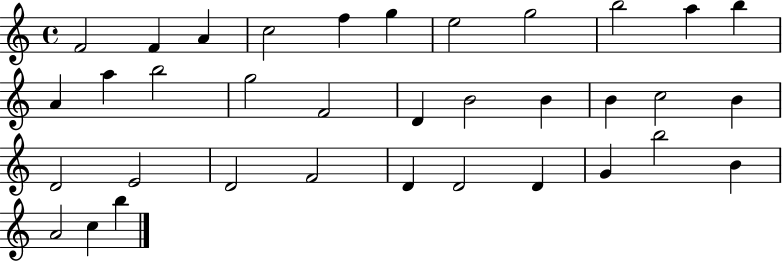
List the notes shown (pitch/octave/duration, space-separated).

F4/h F4/q A4/q C5/h F5/q G5/q E5/h G5/h B5/h A5/q B5/q A4/q A5/q B5/h G5/h F4/h D4/q B4/h B4/q B4/q C5/h B4/q D4/h E4/h D4/h F4/h D4/q D4/h D4/q G4/q B5/h B4/q A4/h C5/q B5/q